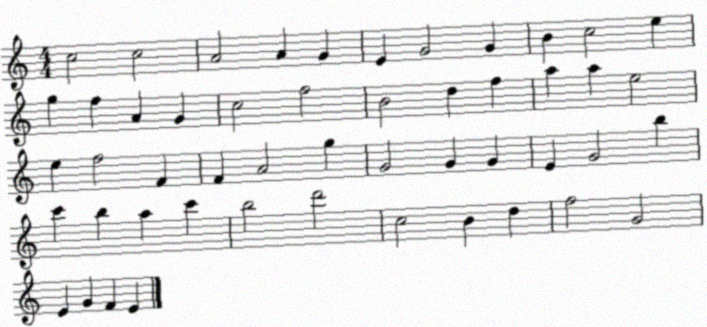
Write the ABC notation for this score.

X:1
T:
M:4/4
L:1/8
K:C
c4 c4 | A4 A2 G2 | E2 G4 G2 | B2 c4 e2 |
g2 f2 A2 G2 | c4 f4 | B4 d2 f2 | a2 a2 e4 |
e2 f4 F2 | F2 A4 g2 | G4 G2 G2 | E2 G4 b2 |
c'2 b2 a2 c'2 | b4 d'4 | c4 B2 d2 | f4 G4 |
E2 G2 F2 E2 |]